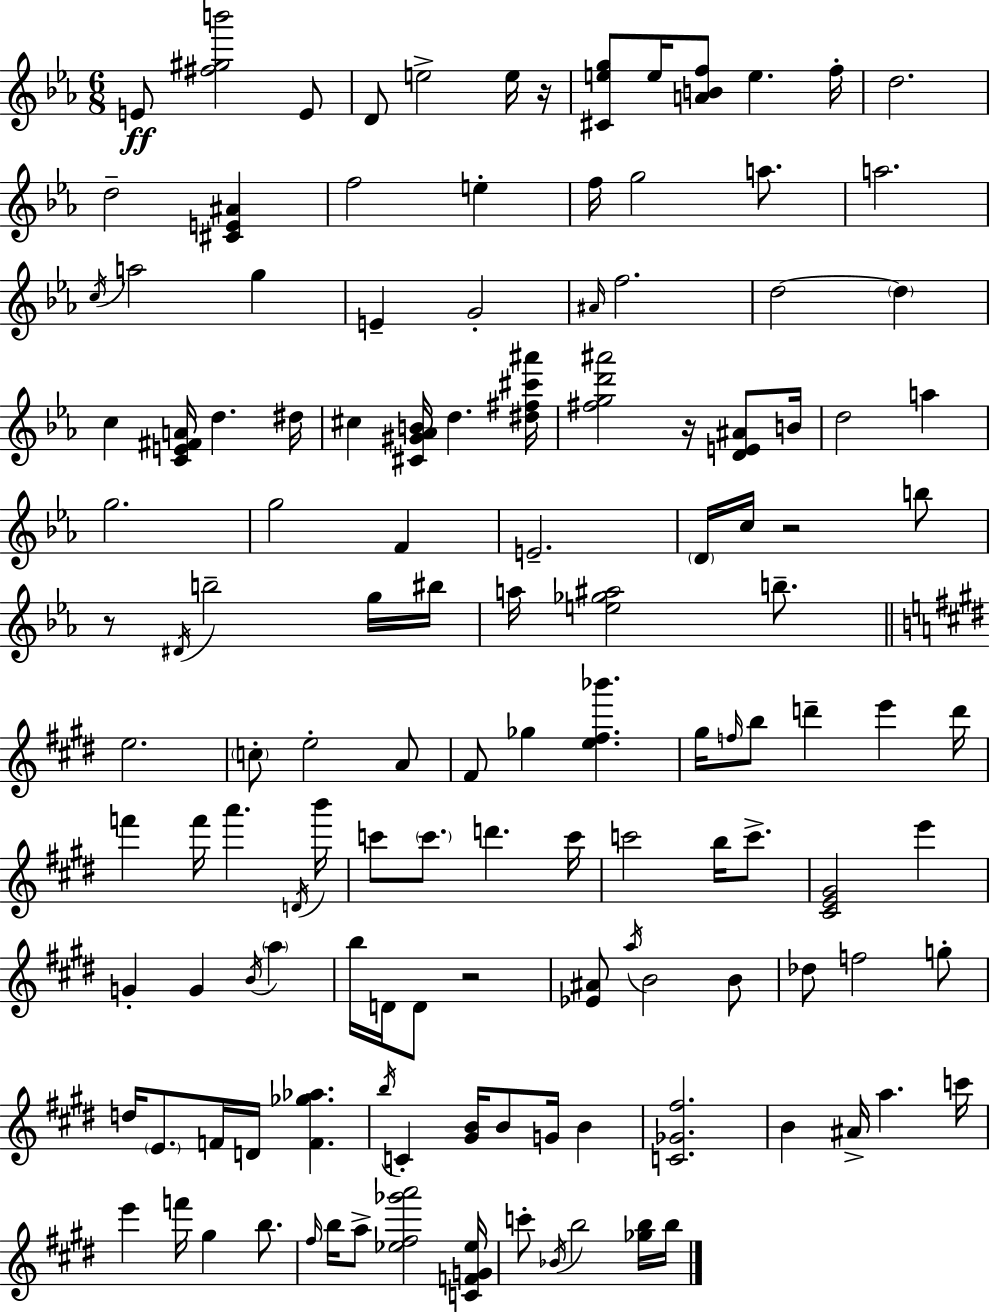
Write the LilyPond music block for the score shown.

{
  \clef treble
  \numericTimeSignature
  \time 6/8
  \key c \minor
  e'8\ff <fis'' gis'' b'''>2 e'8 | d'8 e''2-> e''16 r16 | <cis' e'' g''>8 e''16 <a' b' f''>8 e''4. f''16-. | d''2. | \break d''2-- <cis' e' ais'>4 | f''2 e''4-. | f''16 g''2 a''8. | a''2. | \break \acciaccatura { c''16 } a''2 g''4 | e'4-- g'2-. | \grace { ais'16 } f''2. | d''2~ \parenthesize d''4 | \break c''4 <c' e' fis' a'>16 d''4. dis''16 | cis''4 <cis' gis' aes' b'>16 d''4. <dis'' fis'' cis''' ais'''>16 | <fis'' g'' d''' ais'''>2 r16 <d' e' ais'>8 b'16 | d''2 a''4 | \break g''2. | g''2 f'4 | e'2.-- | \parenthesize d'16 c''16 r2 b''8 | \break r8 \acciaccatura { dis'16 } b''2-- g''16 bis''16 | a''16 <e'' ges'' ais''>2 b''8.-- | \bar "||" \break \key e \major e''2. | \parenthesize c''8-. e''2-. a'8 | fis'8 ges''4 <e'' fis'' bes'''>4. | gis''16 \grace { f''16 } b''8 d'''4-- e'''4 d'''16 | \break f'''4 f'''16 a'''4. \acciaccatura { d'16 } b'''16 | c'''8 \parenthesize c'''8. d'''4. c'''16 | c'''2 b''16 c'''8.-> | <cis' e' gis'>2 e'''4 | \break g'4-. g'4 \acciaccatura { b'16 } \parenthesize a''4 | b''16 d'16 d'8 r2 | <ees' ais'>8 \acciaccatura { a''16 } b'2 b'8 | des''8 f''2 g''8-. | \break d''16 \parenthesize e'8. f'16 d'16 <f' ges'' aes''>4. | \acciaccatura { b''16 } c'4-. <gis' b'>16 b'8 g'16 b'4 | <c' ges' fis''>2. | b'4 ais'16-> a''4. c'''16 | \break e'''4 f'''16 gis''4 b''8. | \grace { fis''16 } b''16 a''8-> <ees'' fis'' ges''' a'''>2 <c' f' g' ees''>16 | c'''8-. \acciaccatura { bes'16 } b''2 <ges'' b''>16 b''16 | \bar "|."
}